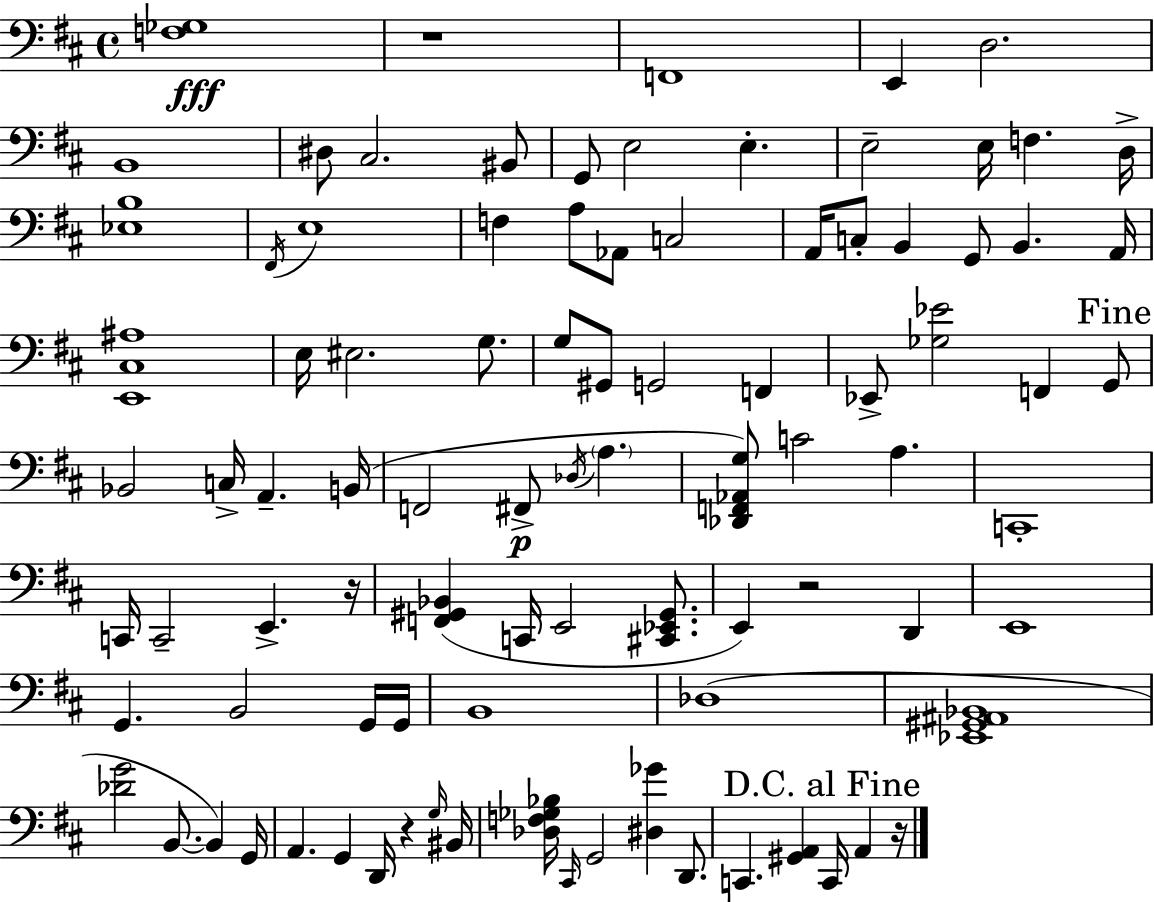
{
  \clef bass
  \time 4/4
  \defaultTimeSignature
  \key d \major
  <f ges>1\fff | r1 | f,1 | e,4 d2. | \break b,1 | dis8 cis2. bis,8 | g,8 e2 e4.-. | e2-- e16 f4. d16-> | \break <ees b>1 | \acciaccatura { fis,16 } e1 | f4 a8 aes,8 c2 | a,16 c8-. b,4 g,8 b,4. a,16 | \break <e, cis ais>1 | e16 eis2. g8. | g8 gis,8 g,2 f,4 | ees,8-> <ges ees'>2 f,4 g,8 | \break \once \override Score.RehearsalMark.break-visibility = #begin-of-line-invisible \once \override Score.RehearsalMark.self-alignment-X = #RIGHT \mark "Fine" bes,2 c16-> a,4.-- b,16( | f,2 fis,8->\p \acciaccatura { des16 } \parenthesize a4. | <des, f, aes, g>8) c'2 a4. | c,1-. | \break c,16 c,2-- e,4.-> r16 | <f, gis, bes,>4( c,16 e,2 <cis, ees, gis,>8. | e,4) r2 d,4 | e,1 | \break g,4. b,2 g,16 g,16 | b,1 | des1( | <ees, gis, ais, bes,>1 | \break <des' g'>2 b,8.~ b,4) g,16 | a,4. g,4 d,16 r4 \grace { g16 } bis,16 | <des f ges bes>16 \grace { cis,16 } g,2 <dis ges'>4 d,8. | c,4. <gis, a,>4 c,16 a,4 r16 | \break \once \override Score.RehearsalMark.break-visibility = #begin-of-line-invisible \once \override Score.RehearsalMark.self-alignment-X = #RIGHT \mark "D.C. al Fine" \bar "|."
}